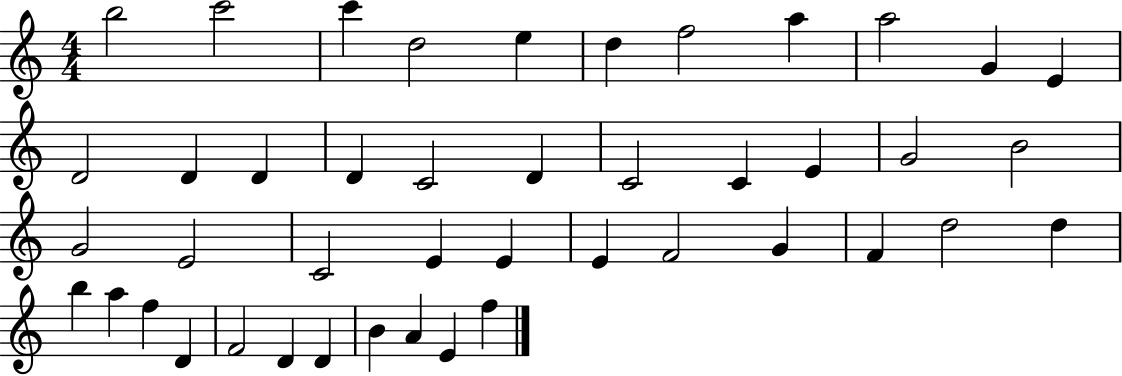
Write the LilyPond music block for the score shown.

{
  \clef treble
  \numericTimeSignature
  \time 4/4
  \key c \major
  b''2 c'''2 | c'''4 d''2 e''4 | d''4 f''2 a''4 | a''2 g'4 e'4 | \break d'2 d'4 d'4 | d'4 c'2 d'4 | c'2 c'4 e'4 | g'2 b'2 | \break g'2 e'2 | c'2 e'4 e'4 | e'4 f'2 g'4 | f'4 d''2 d''4 | \break b''4 a''4 f''4 d'4 | f'2 d'4 d'4 | b'4 a'4 e'4 f''4 | \bar "|."
}